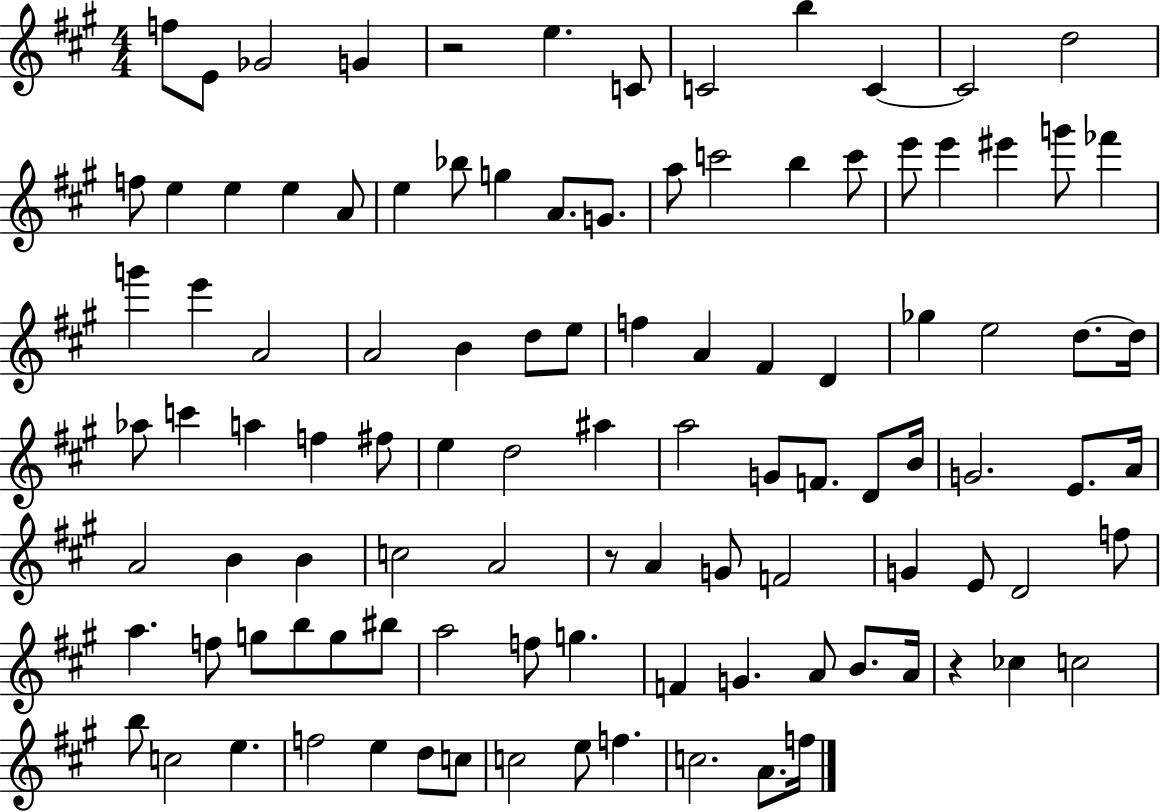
{
  \clef treble
  \numericTimeSignature
  \time 4/4
  \key a \major
  f''8 e'8 ges'2 g'4 | r2 e''4. c'8 | c'2 b''4 c'4~ | c'2 d''2 | \break f''8 e''4 e''4 e''4 a'8 | e''4 bes''8 g''4 a'8. g'8. | a''8 c'''2 b''4 c'''8 | e'''8 e'''4 eis'''4 g'''8 fes'''4 | \break g'''4 e'''4 a'2 | a'2 b'4 d''8 e''8 | f''4 a'4 fis'4 d'4 | ges''4 e''2 d''8.~ d''16 | \break aes''8 c'''4 a''4 f''4 fis''8 | e''4 d''2 ais''4 | a''2 g'8 f'8. d'8 b'16 | g'2. e'8. a'16 | \break a'2 b'4 b'4 | c''2 a'2 | r8 a'4 g'8 f'2 | g'4 e'8 d'2 f''8 | \break a''4. f''8 g''8 b''8 g''8 bis''8 | a''2 f''8 g''4. | f'4 g'4. a'8 b'8. a'16 | r4 ces''4 c''2 | \break b''8 c''2 e''4. | f''2 e''4 d''8 c''8 | c''2 e''8 f''4. | c''2. a'8. f''16 | \break \bar "|."
}